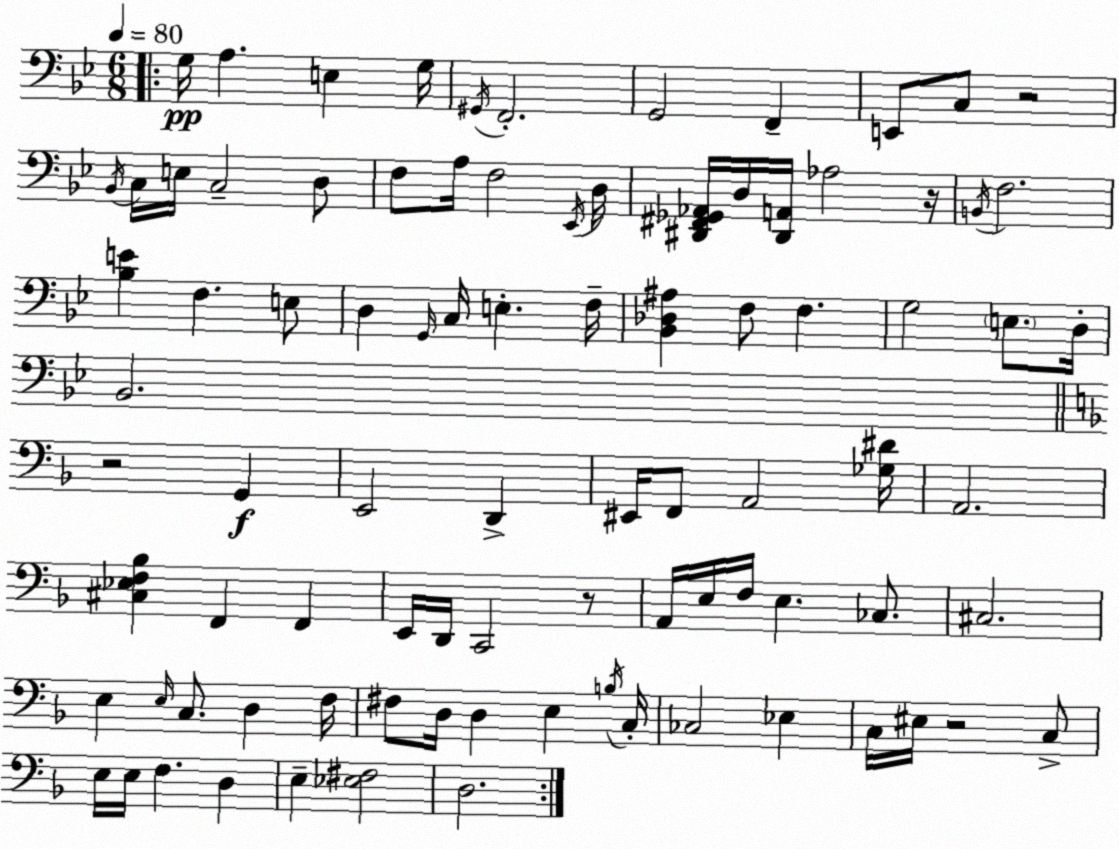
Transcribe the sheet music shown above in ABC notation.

X:1
T:
M:6/8
L:1/8
Q:1/4=80
K:Bb clef=bass
|: !pp!G,/2 A,3 =E,2 G,/2 | {/^G,,/2} .F,,6 | G,,4 !tenuto!F,,2 | =E,, C, z4 |
{/B,,/2} C,/2 =E,/2 !tenuto!C,4 D, | F, A,/2 F,4 {/E,,/2} D,/2 | [^D,,^F,,_G,,_A,,]/2 =D,/2 [^D,,=A,,]/2 _A,4 z/2 | {/=B,,/2} F,6 |
[B,=E]2 F,3 =E, | D,2 {G,,/2} C,/2 .=E,3 !tenuto!F,/2 | [B,,_D,^A,]2 F, F,3 | G,4 =E,3/2 .D,/2 |
B,,6 ||
K:F clef=bass
z4 !f!G,,2 | E,,4 !accent!D,,2 | ^E,,/2 F,, A,,4 [_G,^D]/2 | A,,6 |
[^C,_E,F,B,]2 F,,2 F,,2 | E,,/2 D,,/2 C,,4 z | A,,/2 E,/2 F,/2 E,3 _C,3/2 | ^C,6 |
E,2 {E,/2} C,3/2 D,2 F,/2 | ^F, D,/2 D,2 E,2 {/=B,/2} .C,/2 | _C,4 _E,2 | C,/2 ^E,/2 z4 !accent!C, |
E,/2 E,/2 F,3 D,2 | !tenuto!E,2 [_E,^F,]4 | D,6 :|